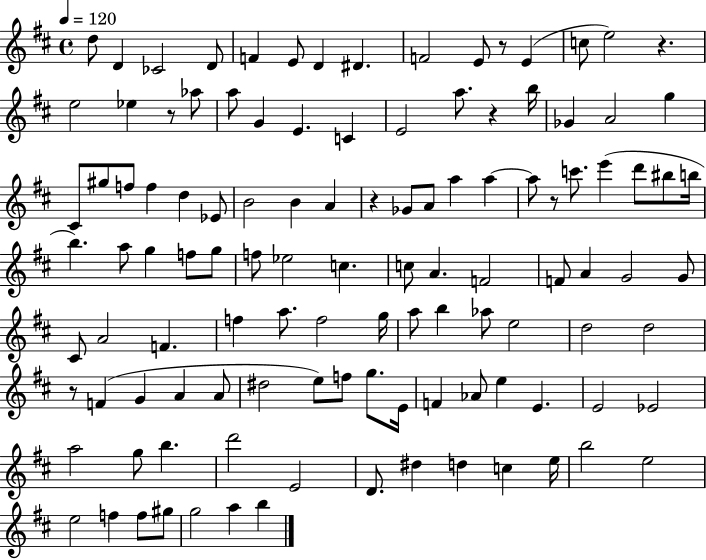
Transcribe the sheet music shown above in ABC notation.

X:1
T:
M:C
L:1/8
Q:1/4=120
K:D
d D2 _C4 D | =F2 E D2 ^D3 | =F4 E z (E2 | =c e4) z3 |
e4 _e2 z _a | a G2 E3 =C2 | E4 a3/2 z2 b/2 | _G2 A4 =g2 |
C ^g =f =f2 d2 _E | B4 B2 A2 | z2 _G A a2 a2- | a z =c'3/2 (e'2 d' ^b =b/2 |
b3) a g2 =f g | =f _e4 =c3 | =c A3 =F4 | =F A2 G4 G |
C A4 =F3 | =f2 a3/2 =f4 g/2 | a b2 _a e4 | d4 d4 |
z (=F2 G2 A2 A | ^d4 e) =f g3/2 E/2 | =F2 _A e2 E3 | E4 _E4 |
a4 g b3 | d'4 E4 | D3/2 ^d2 =d2 =c2 e/2 | b4 e4 |
e4 =f2 =f ^g | g4 a2 b2 |]